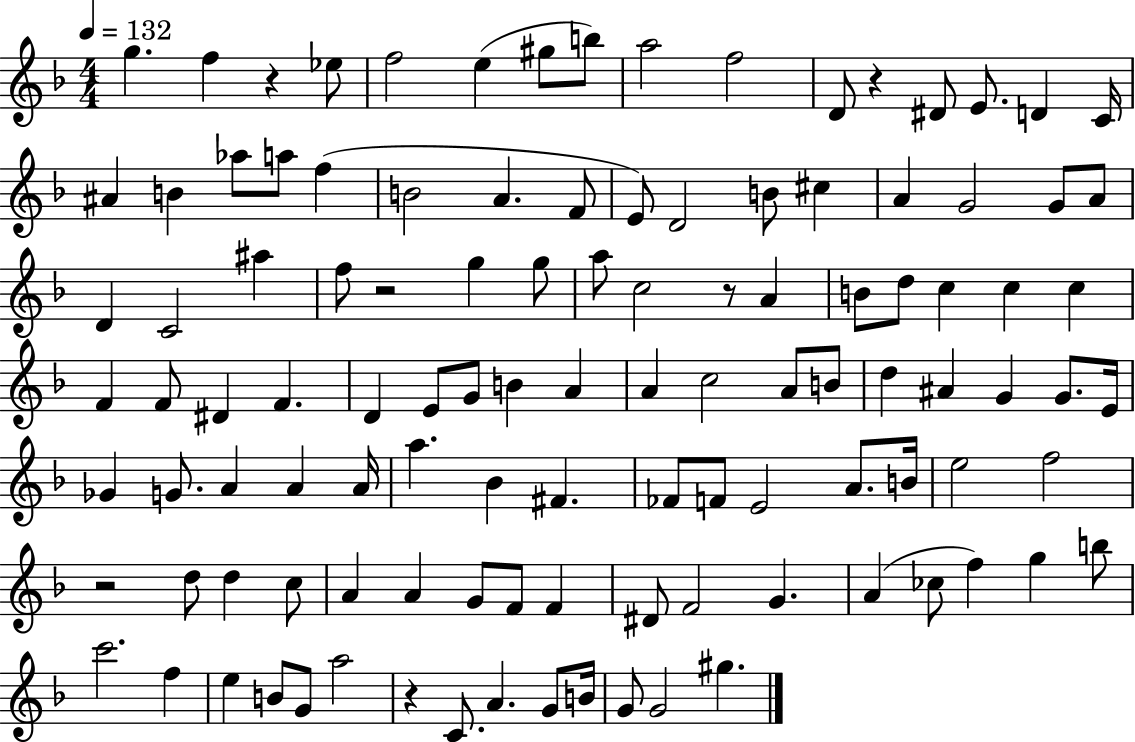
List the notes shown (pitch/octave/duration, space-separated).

G5/q. F5/q R/q Eb5/e F5/h E5/q G#5/e B5/e A5/h F5/h D4/e R/q D#4/e E4/e. D4/q C4/s A#4/q B4/q Ab5/e A5/e F5/q B4/h A4/q. F4/e E4/e D4/h B4/e C#5/q A4/q G4/h G4/e A4/e D4/q C4/h A#5/q F5/e R/h G5/q G5/e A5/e C5/h R/e A4/q B4/e D5/e C5/q C5/q C5/q F4/q F4/e D#4/q F4/q. D4/q E4/e G4/e B4/q A4/q A4/q C5/h A4/e B4/e D5/q A#4/q G4/q G4/e. E4/s Gb4/q G4/e. A4/q A4/q A4/s A5/q. Bb4/q F#4/q. Fb4/e F4/e E4/h A4/e. B4/s E5/h F5/h R/h D5/e D5/q C5/e A4/q A4/q G4/e F4/e F4/q D#4/e F4/h G4/q. A4/q Cb5/e F5/q G5/q B5/e C6/h. F5/q E5/q B4/e G4/e A5/h R/q C4/e. A4/q. G4/e B4/s G4/e G4/h G#5/q.